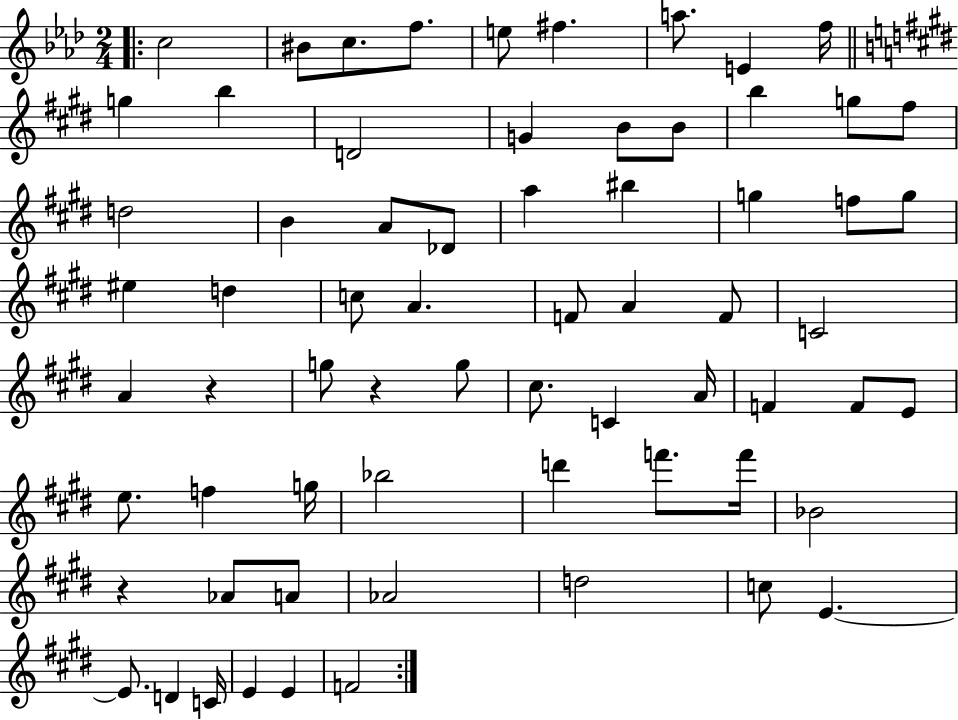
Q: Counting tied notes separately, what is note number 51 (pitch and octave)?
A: F6